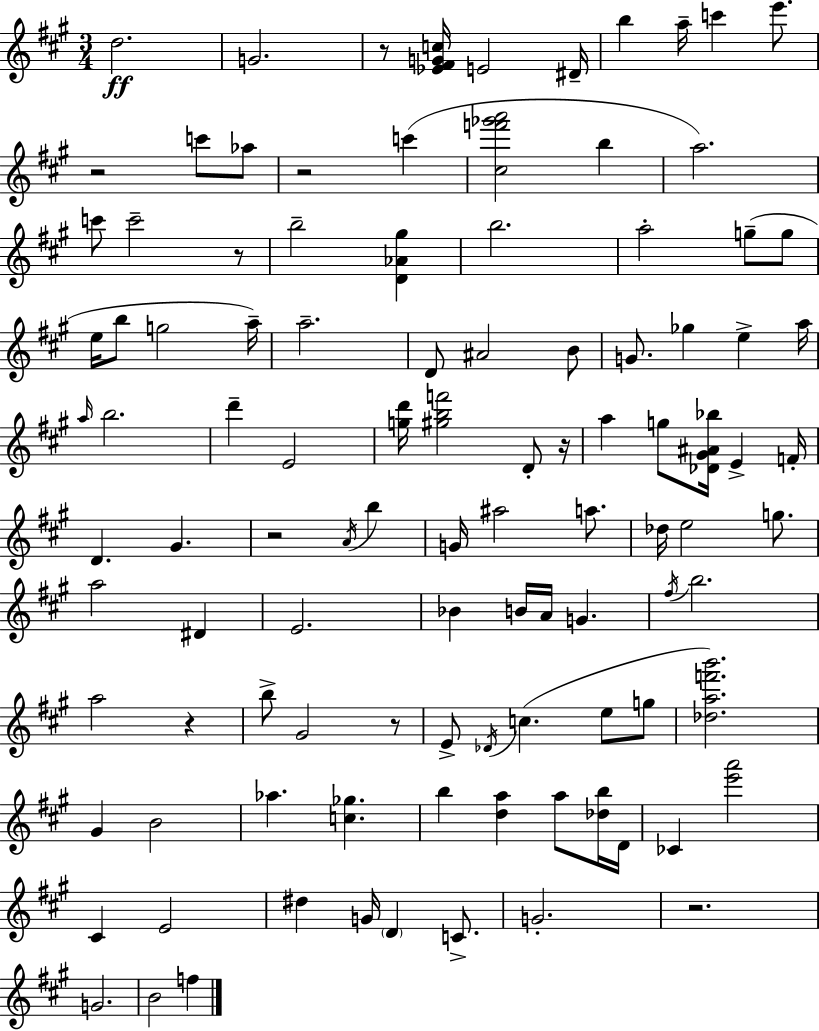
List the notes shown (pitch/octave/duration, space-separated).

D5/h. G4/h. R/e [Eb4,F#4,G4,C5]/s E4/h D#4/s B5/q A5/s C6/q E6/e. R/h C6/e Ab5/e R/h C6/q [C#5,F6,Gb6,A6]/h B5/q A5/h. C6/e C6/h R/e B5/h [D4,Ab4,G#5]/q B5/h. A5/h G5/e G5/e E5/s B5/e G5/h A5/s A5/h. D4/e A#4/h B4/e G4/e. Gb5/q E5/q A5/s {A5/s} B5/h. D6/q E4/h [G5,D6]/s [G#5,B5,F6]/h D4/e R/s A5/q G5/e [Db4,G#4,A#4,Bb5]/s E4/q F4/s D4/q. G#4/q. R/h {A4/s} B5/q G4/s A#5/h A5/e. Db5/s E5/h G5/e. A5/h D#4/q E4/h. Bb4/q B4/s A4/s G4/q. {F#5/s} B5/h. A5/h R/q B5/e G#4/h R/e E4/e {Db4/s} C5/q. E5/e G5/e [Db5,A5,F6,B6]/h. G#4/q B4/h Ab5/q. [C5,Gb5]/q. B5/q [D5,A5]/q A5/e [Db5,B5]/s D4/s Cb4/q [E6,A6]/h C#4/q E4/h D#5/q G4/s D4/q C4/e. G4/h. R/h. G4/h. B4/h F5/q